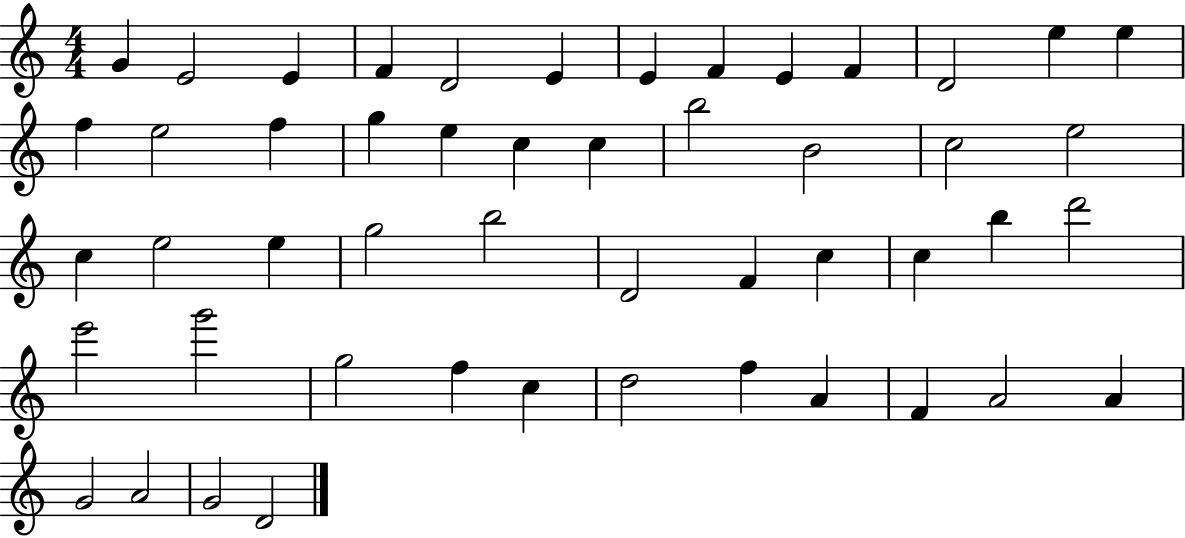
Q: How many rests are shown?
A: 0